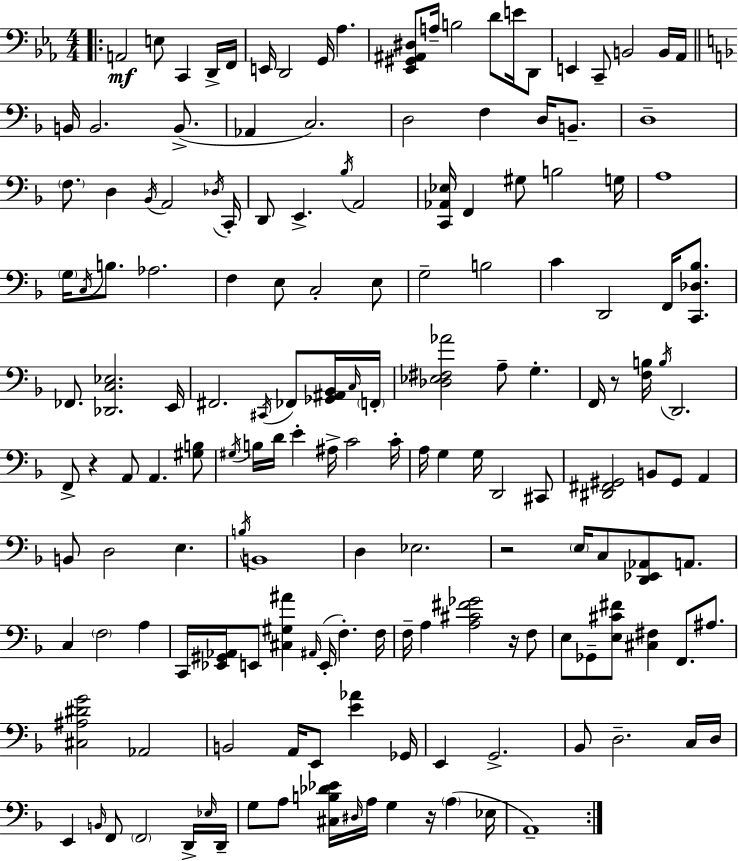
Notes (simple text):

A2/h E3/e C2/q D2/s F2/s E2/s D2/h G2/s Ab3/q. [Eb2,G#2,A#2,D#3]/e A3/s B3/h D4/e E4/s D2/e E2/q C2/e B2/h B2/s Ab2/s B2/s B2/h. B2/e. Ab2/q C3/h. D3/h F3/q D3/s B2/e. D3/w F3/e. D3/q {Bb2/s} A2/h {Db3/s} C2/s D2/e E2/q. {Bb3/s} A2/h [C2,Ab2,Eb3]/s F2/q G#3/e B3/h G3/s A3/w G3/s {C3/s} B3/e. Ab3/h. F3/q E3/e C3/h E3/e G3/h B3/h C4/q D2/h F2/s [C2,Db3,Bb3]/e. Fb2/e. [Db2,C3,Eb3]/h. E2/s F#2/h. {C#2/s} Fb2/e [Gb2,A#2,Bb2]/s {C3/s} F2/s [Db3,Eb3,F#3,Ab4]/h A3/e G3/q. F2/s R/e [F3,B3]/s {B3/s} D2/h. F2/e R/q A2/e A2/q. [G#3,B3]/e {G#3/s} B3/s D4/s E4/q A#3/s C4/h C4/s A3/s G3/q G3/s D2/h C#2/e [D#2,F#2,G#2]/h B2/e G#2/e A2/q B2/e D3/h E3/q. {B3/s} B2/w D3/q Eb3/h. R/h E3/s C3/e [D2,Eb2,Ab2]/e A2/e. C3/q F3/h A3/q C2/s [Eb2,G#2,Ab2]/s E2/e [C#3,G#3,A#4]/q {A#2/s} E2/s F3/q. F3/s F3/s A3/q [A3,C#4,F#4,Gb4]/h R/s F3/e E3/e Gb2/e [E3,C#4,F#4]/e [C#3,F#3]/q F2/e. A#3/e. [C#3,A#3,D#4,G4]/h Ab2/h B2/h A2/s E2/e [E4,Ab4]/q Gb2/s E2/q G2/h. Bb2/e D3/h. C3/s D3/s E2/q {B2/s} F2/e F2/h D2/s {Eb3/s} D2/s G3/e A3/e [C#3,B3,Db4,Eb4]/s {D#3/s} A3/s G3/q R/s A3/q Eb3/s A2/w